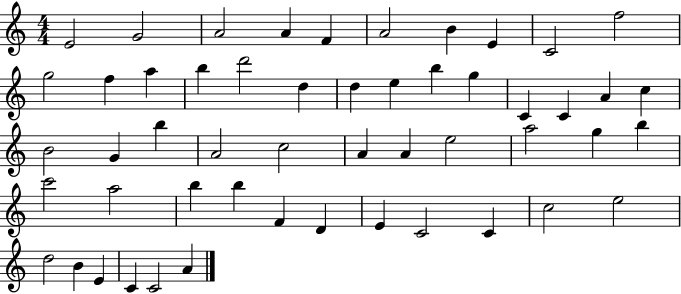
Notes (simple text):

E4/h G4/h A4/h A4/q F4/q A4/h B4/q E4/q C4/h F5/h G5/h F5/q A5/q B5/q D6/h D5/q D5/q E5/q B5/q G5/q C4/q C4/q A4/q C5/q B4/h G4/q B5/q A4/h C5/h A4/q A4/q E5/h A5/h G5/q B5/q C6/h A5/h B5/q B5/q F4/q D4/q E4/q C4/h C4/q C5/h E5/h D5/h B4/q E4/q C4/q C4/h A4/q